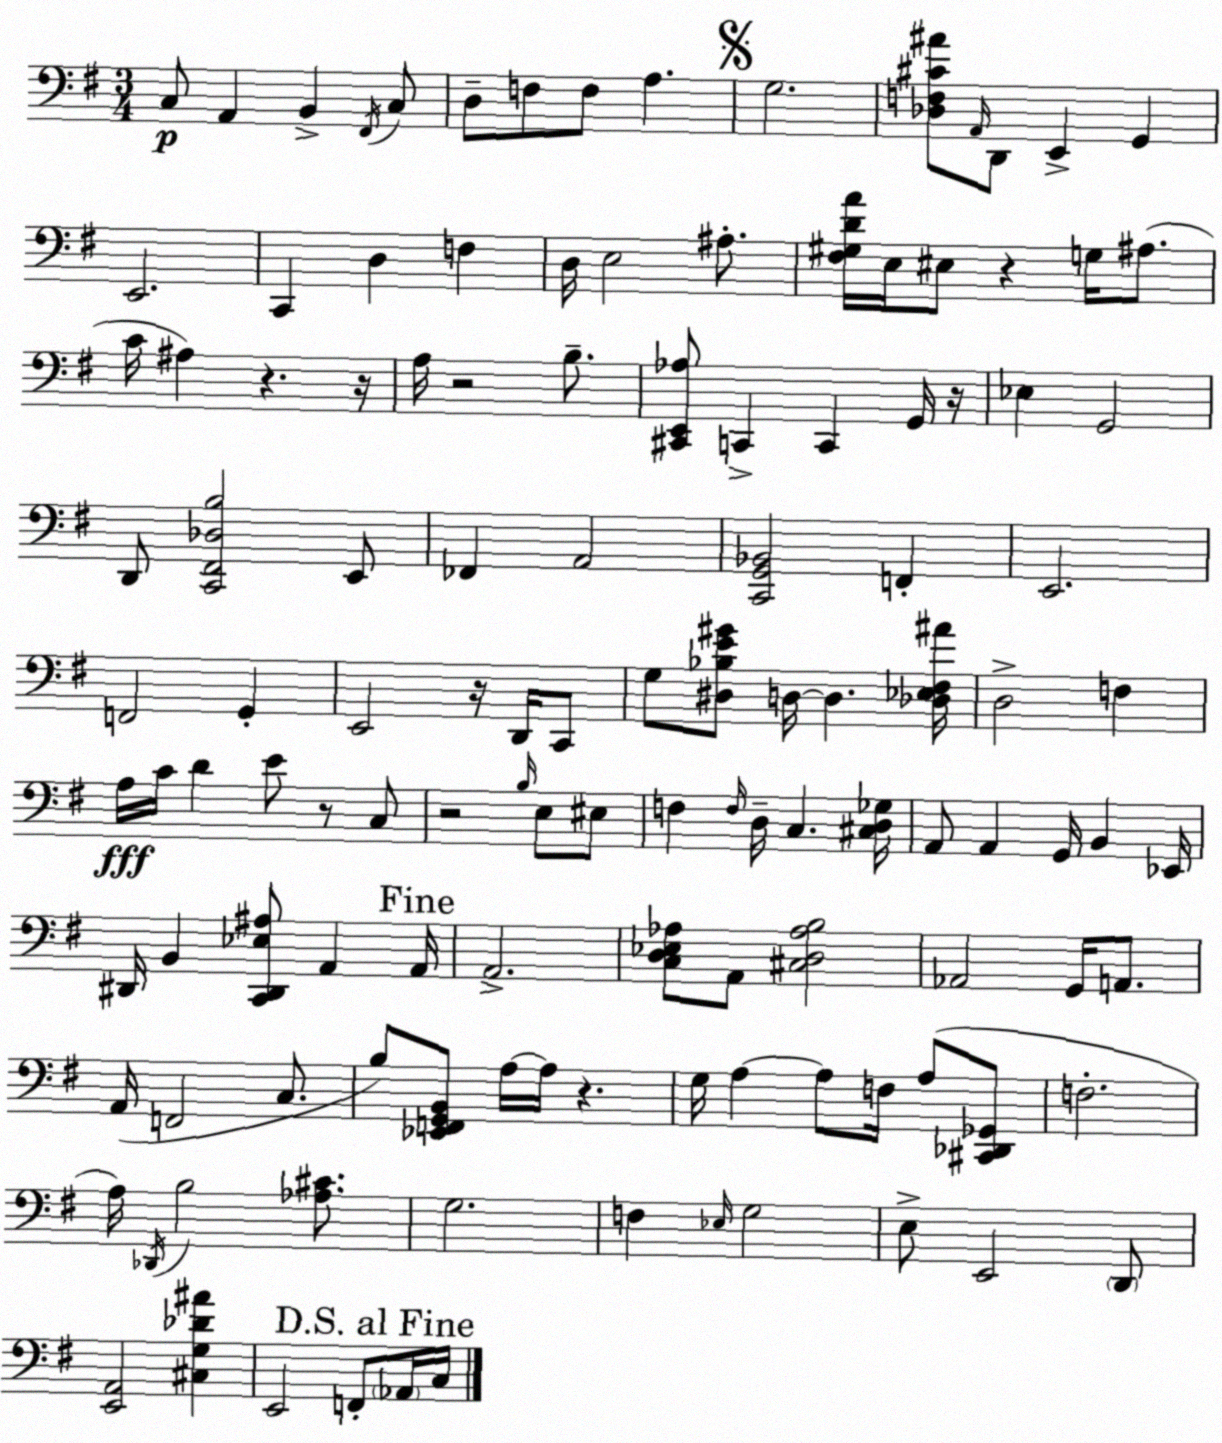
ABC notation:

X:1
T:
M:3/4
L:1/8
K:Em clef=bass
!p!C, A,,2 !accent!B,,2 {/F,,/2} C, | !tenuto!D, =F, =F, A,3 !segno!| G,6 | [_D,=F,^C^A] {=A,,/2} =D,, !accent!E,,2 G,,2 |
E,,6 | C,,2 D,2 =F,2 | D,/2 E,4 .^A,3/2 | [F,^G,DA]/2 E,/2 ^E, z2 =G,/2 (^A,3/2 |
C/2 ^A,2) z3 z/2 | A,/2 z4 !tenuto!B,3/2 | [^C,,E,,_A,] !accent!=C,,2 =C,,2 G,,/2 z/2 | _E,2 G,,4 |
D,, [C,,F,,_D,B,]4 E,, | _F,,2 A,,4 | [C,,G,,_B,,]4 .=F,,2 | E,,6 |
=F,,4 .G,,2 | E,,4 z/2 D,,/2 C,, | G, [^D,_B,E^G] =D,/2- =D,3 [_D,_E,F,^A]/2 | !accent!D,4 =F,2 |
!fff!A,/2 C/2 D2 E z C, | z4 {B,/2} E, ^E, | =F,2 {=F,/2} !tenuto!D,/2 C,3 [^C,D,_G,]/2 | A,, A,,2 G,,/2 B,,2 _E,,/2 |
^D,,/2 B,,2 [C,,^D,,_E,^A,] =A,,2 =A,,/2 "^Fine"| !accent!A,,6 | [C,D,_E,_A,] =A,, [^C,D,_A,B,]4 | _A,,4 G,,/2 =A,,3/2 |
(A,,/2 =F,,4 C,3/2 | B,) [_E,,=F,,G,,B,,] A,/2- A,/2 z3 | G,/2 A,2- A, =F,/2 (A, [^C,,_D,,_G,,] | .=F,6 |
A,/2) {/_D,,/2} B,4 [_A,^C]3/2 | G,6 | =F,2 {_E,/2} G,4 | !accent!E, E,,4 D,, |
[E,,A,,]4 [^C,G,_D^A]2 | E,,4 .=F,, _A,,/2 C,/2 "^D.S. al Fine"|]